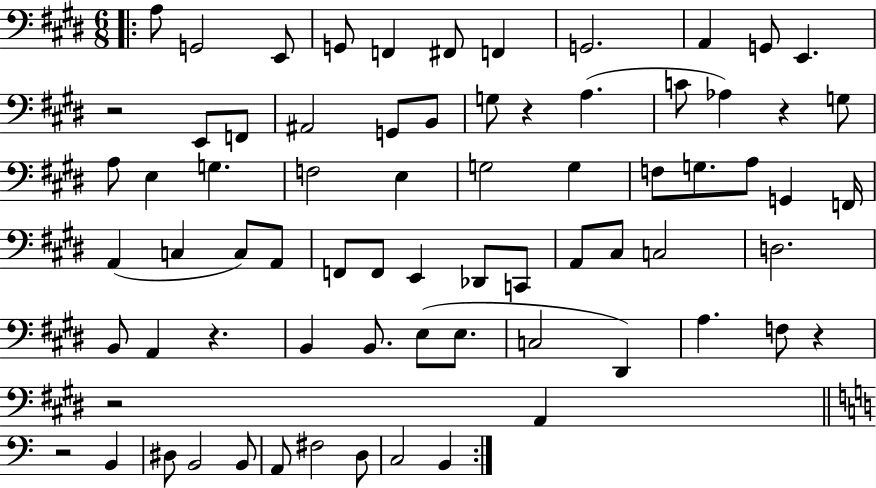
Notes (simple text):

A3/e G2/h E2/e G2/e F2/q F#2/e F2/q G2/h. A2/q G2/e E2/q. R/h E2/e F2/e A#2/h G2/e B2/e G3/e R/q A3/q. C4/e Ab3/q R/q G3/e A3/e E3/q G3/q. F3/h E3/q G3/h G3/q F3/e G3/e. A3/e G2/q F2/s A2/q C3/q C3/e A2/e F2/e F2/e E2/q Db2/e C2/e A2/e C#3/e C3/h D3/h. B2/e A2/q R/q. B2/q B2/e. E3/e E3/e. C3/h D#2/q A3/q. F3/e R/q R/h A2/q R/h B2/q D#3/e B2/h B2/e A2/e F#3/h D3/e C3/h B2/q